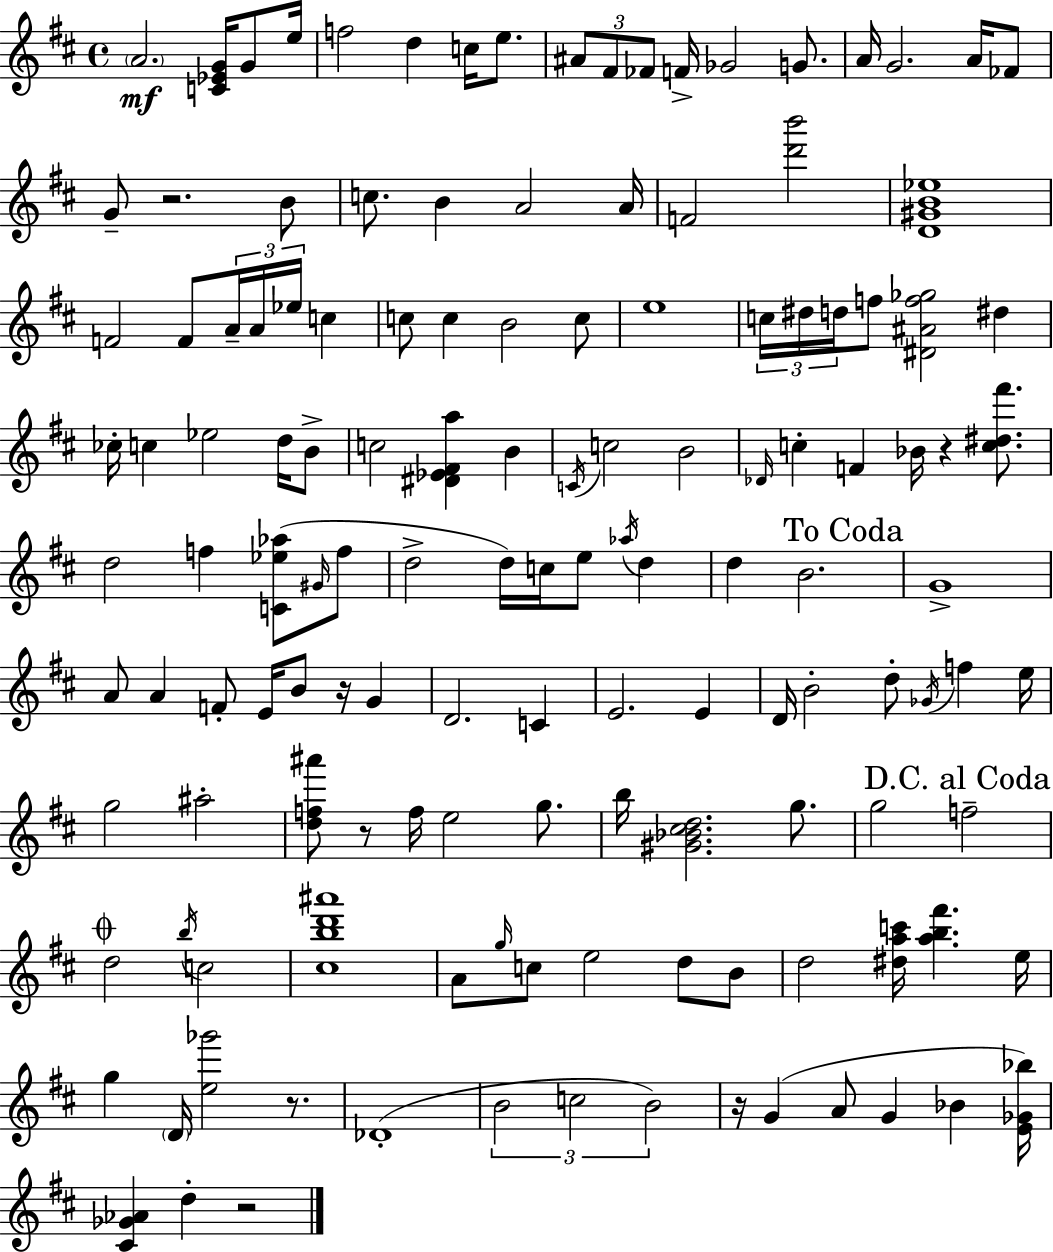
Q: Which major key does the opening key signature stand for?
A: D major